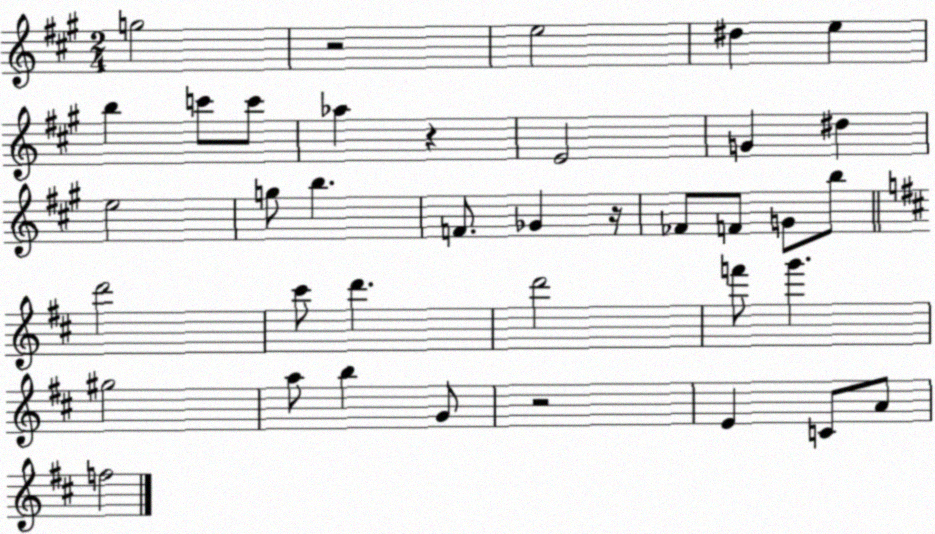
X:1
T:
M:2/4
L:1/8
K:A
=g4 | z4 | e4 | ^d2 e2 |
b2 =c' =c' | _a2 z2 | E4 | =G2 ^d2 |
e4 | =g b3 | =F3/2 _G2 z/2 | _F =F =G b ||
K:D
d'4 | c' d'3 | d'4 | =f' g'3 |
^g4 | a b2 G | z4 | E2 =C A |
=f4 |]